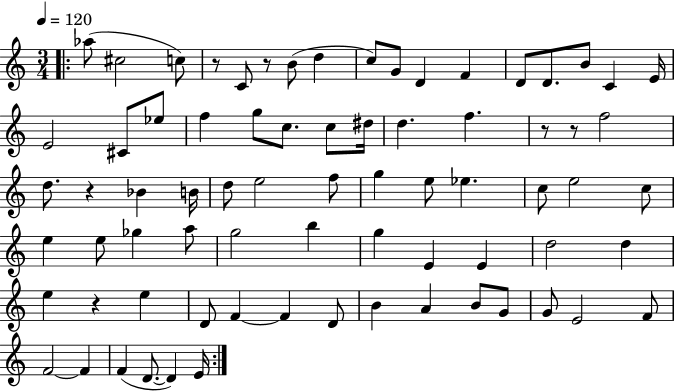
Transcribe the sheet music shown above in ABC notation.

X:1
T:
M:3/4
L:1/8
Q:1/4=120
K:C
|: (_a ^c4 =c) | z C z (B d2 | c) G D2 F2 | D D3/2 B C2 E/2 |
E4 ^C _e | f2 g c3/2 c ^d/2 | d3 f3 | z z f4 |
d3/2 z2 _B2 =B/2 | d e4 f | g2 e _e3 | c e4 c |
e2 e _g2 a | g4 b2 | g2 E2 E2 | d4 d2 |
e2 z2 e2 | D F2- F2 D | B2 A2 B G | G E4 F |
F4- F2 | (F2 D3/2- D2) E/2 :|